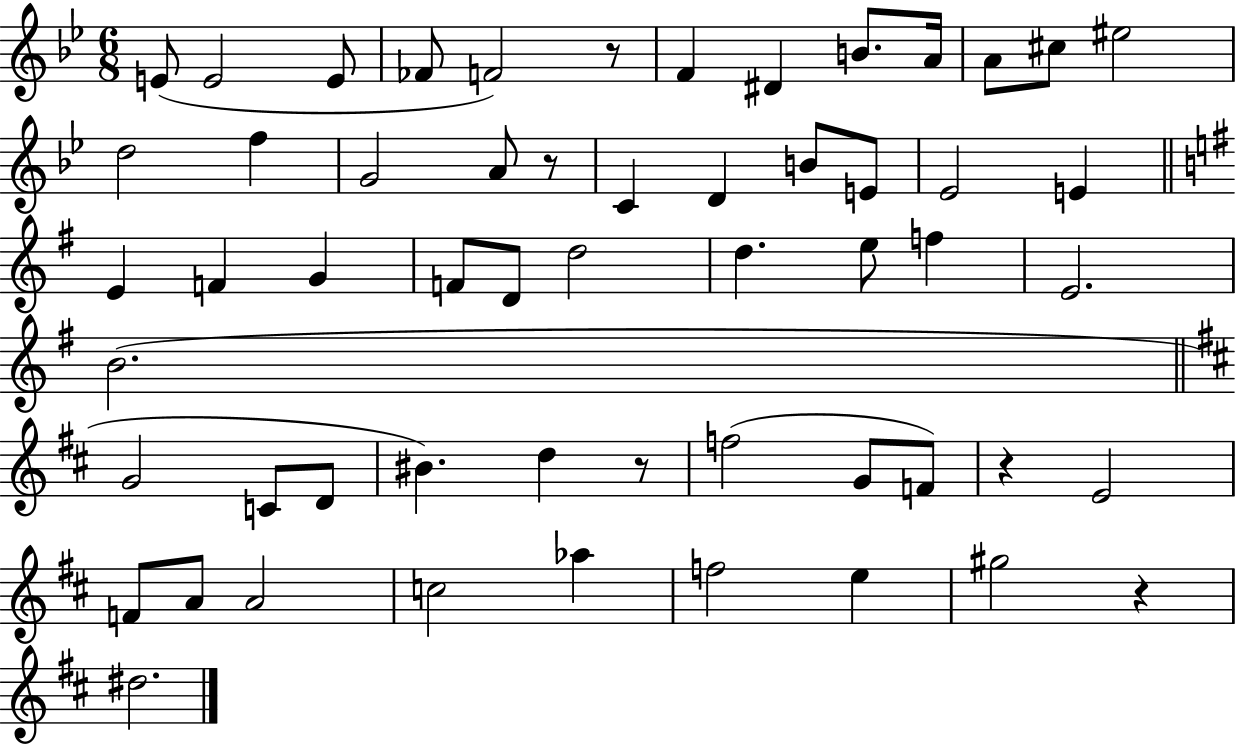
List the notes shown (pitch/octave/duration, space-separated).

E4/e E4/h E4/e Fb4/e F4/h R/e F4/q D#4/q B4/e. A4/s A4/e C#5/e E#5/h D5/h F5/q G4/h A4/e R/e C4/q D4/q B4/e E4/e Eb4/h E4/q E4/q F4/q G4/q F4/e D4/e D5/h D5/q. E5/e F5/q E4/h. B4/h. G4/h C4/e D4/e B#4/q. D5/q R/e F5/h G4/e F4/e R/q E4/h F4/e A4/e A4/h C5/h Ab5/q F5/h E5/q G#5/h R/q D#5/h.